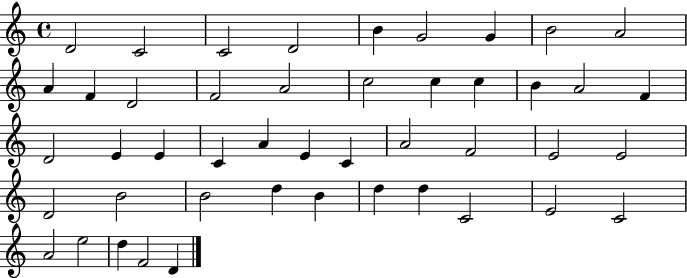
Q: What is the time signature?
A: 4/4